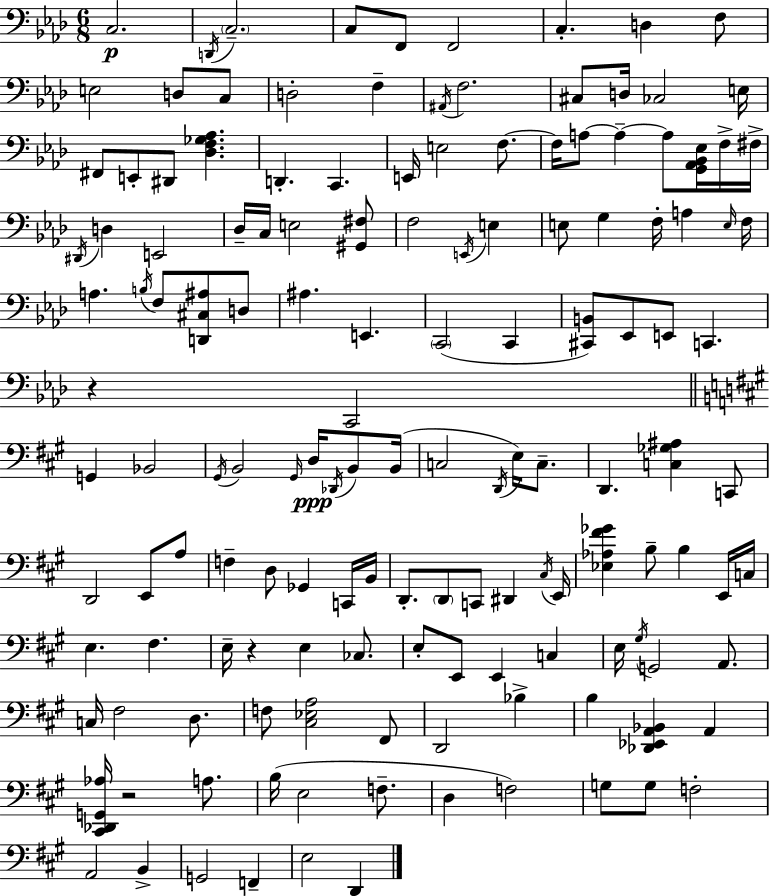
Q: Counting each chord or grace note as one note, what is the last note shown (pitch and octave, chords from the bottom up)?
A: D2